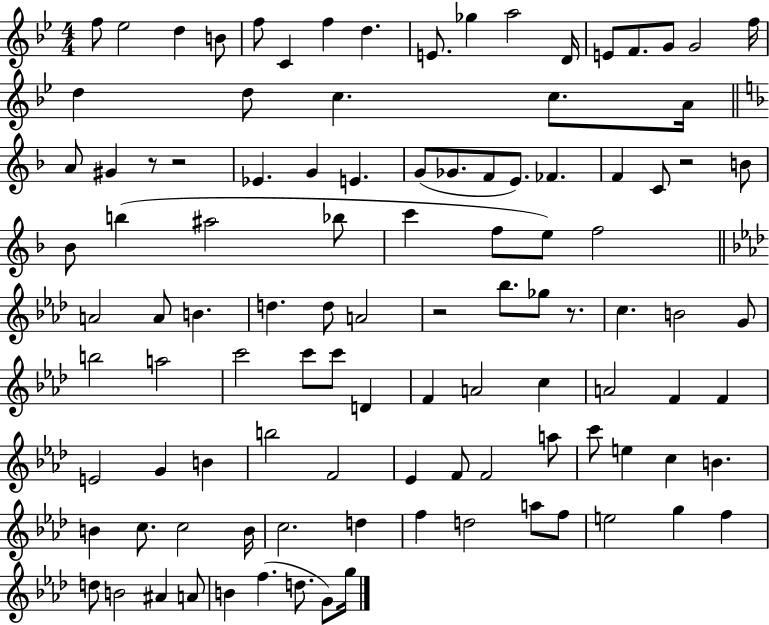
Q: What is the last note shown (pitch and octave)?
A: G5